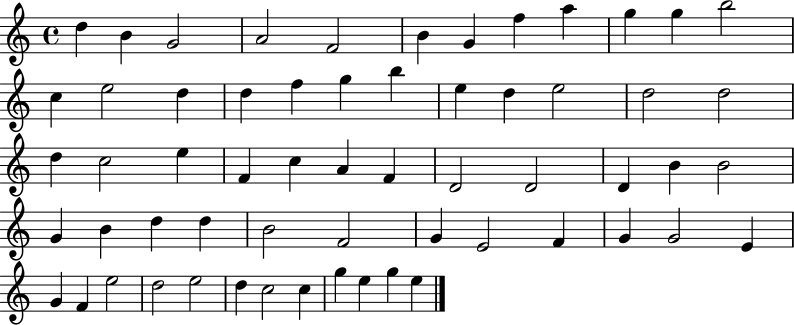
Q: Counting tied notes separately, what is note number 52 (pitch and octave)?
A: D5